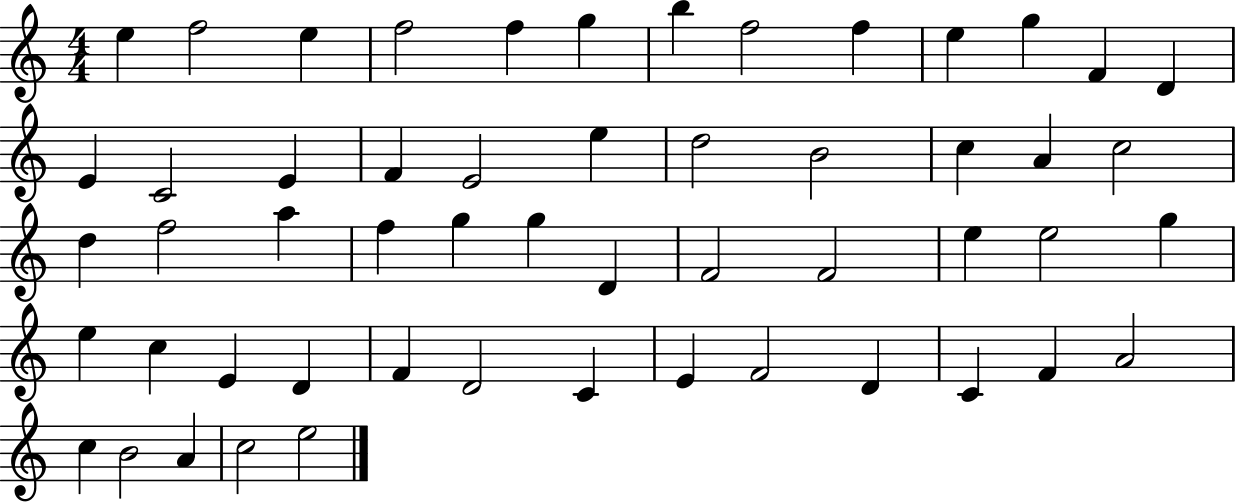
X:1
T:
M:4/4
L:1/8
K:C
e2 f4 e2 | f4 f2 g2 | b2 f4 f2 | e2 g2 F2 D2 |
E2 C4 E2 | F2 E4 e2 | d4 B4 | c2 A2 c4 |
d2 f4 a2 | f2 g2 g2 D2 | F4 F4 | e2 e4 g2 |
e2 c2 E2 D2 | F2 D4 C2 | E2 F4 D2 | C2 F2 A4 |
c2 B4 A2 | c4 e4 |]